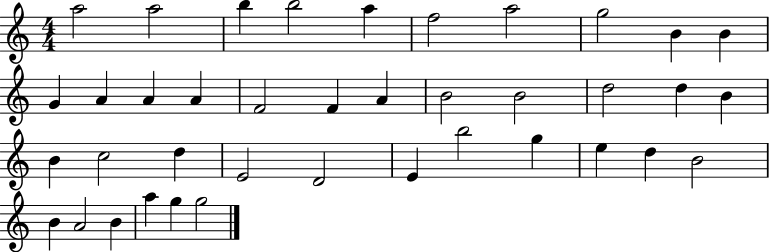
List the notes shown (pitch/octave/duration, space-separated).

A5/h A5/h B5/q B5/h A5/q F5/h A5/h G5/h B4/q B4/q G4/q A4/q A4/q A4/q F4/h F4/q A4/q B4/h B4/h D5/h D5/q B4/q B4/q C5/h D5/q E4/h D4/h E4/q B5/h G5/q E5/q D5/q B4/h B4/q A4/h B4/q A5/q G5/q G5/h